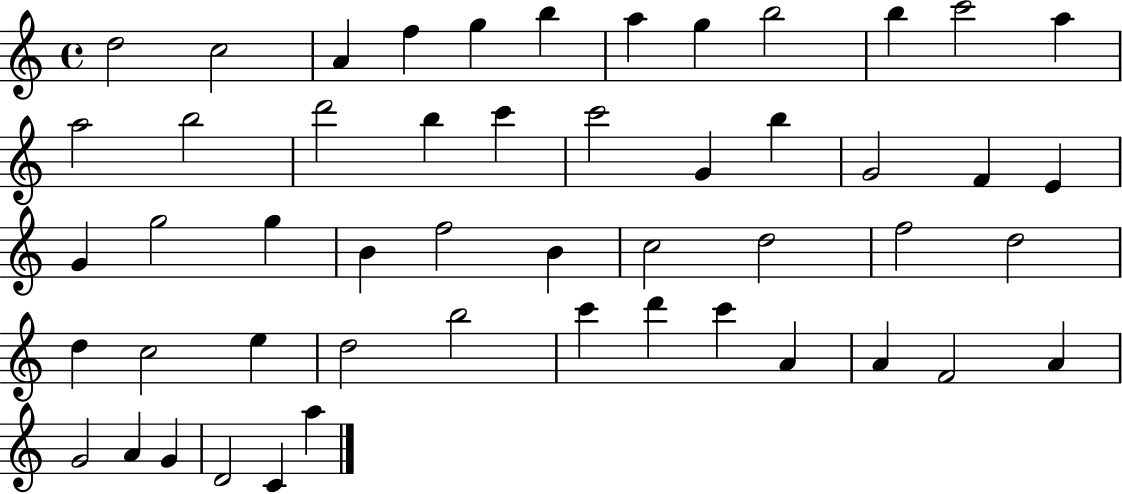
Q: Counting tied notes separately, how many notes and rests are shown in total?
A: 51